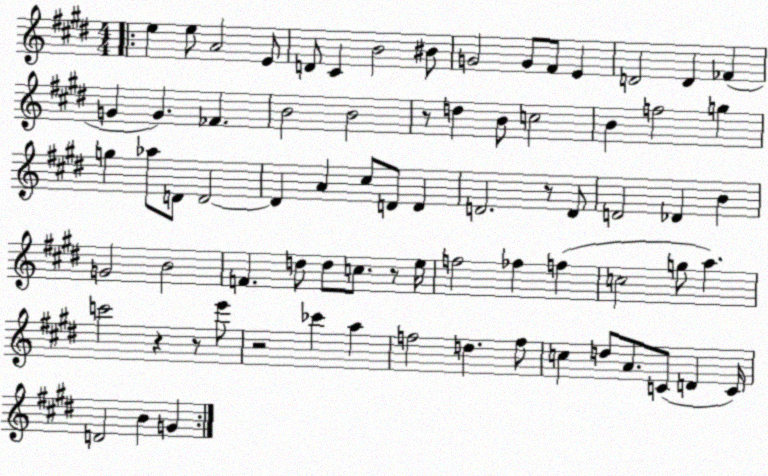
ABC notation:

X:1
T:
M:4/4
L:1/8
K:E
|: e2 e A4 E | =D C2 B4 ^B | =G4 =G F E2 | =D4 =D2 (_F2 |
=G2 =G3) _F3 | B4 B4 | z =d2 B =c4 | B2 =f4 =g2 |
=g2 _a =D =D4- | =D2 A2 c =D =D2 | =D6 z =D | =D4 _D2 B2 |
=G4 B4 | =F3 =d =d =c3/2 z e/2 | =f4 _f2 (=f2 | =c4 =g a3) |
=c'4 z2 z e' | z4 _c'2 a2 | =f4 =d3 =f | =c2 =d A3/2 (=C =D2 =C/2) |
=D4 B2 =G2 :|